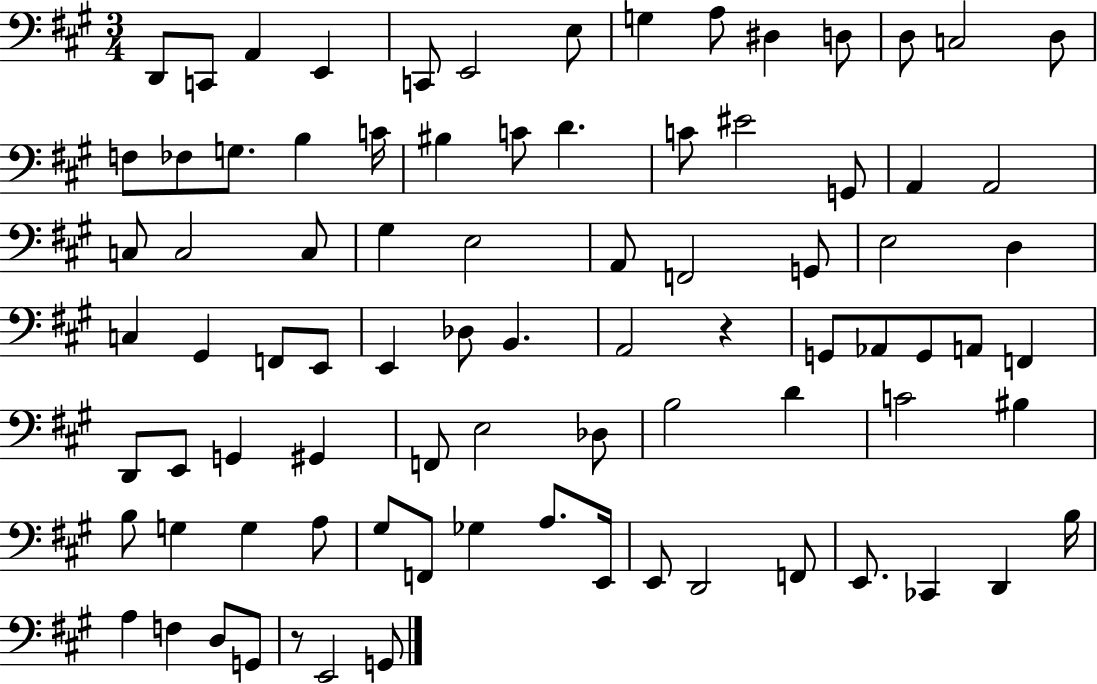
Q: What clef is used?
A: bass